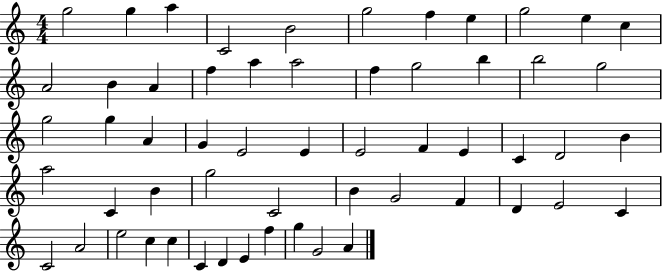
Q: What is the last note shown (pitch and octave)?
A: A4